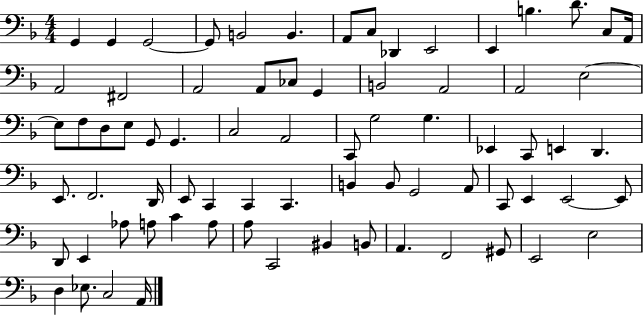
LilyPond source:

{
  \clef bass
  \numericTimeSignature
  \time 4/4
  \key f \major
  g,4 g,4 g,2~ | g,8 b,2 b,4. | a,8 c8 des,4 e,2 | e,4 b4. d'8. c8 a,16 | \break a,2 fis,2 | a,2 a,8 ces8 g,4 | b,2 a,2 | a,2 e2~ | \break e8 f8 d8 e8 g,8 g,4. | c2 a,2 | c,8 g2 g4. | ees,4 c,8 e,4 d,4. | \break e,8. f,2. d,16 | e,8 c,4 c,4 c,4. | b,4 b,8 g,2 a,8 | c,8 e,4 e,2~ e,8 | \break d,8 e,4 aes8 a8 c'4 a8 | a8 c,2 bis,4 b,8 | a,4. f,2 gis,8 | e,2 e2 | \break d4 ees8. c2 a,16 | \bar "|."
}